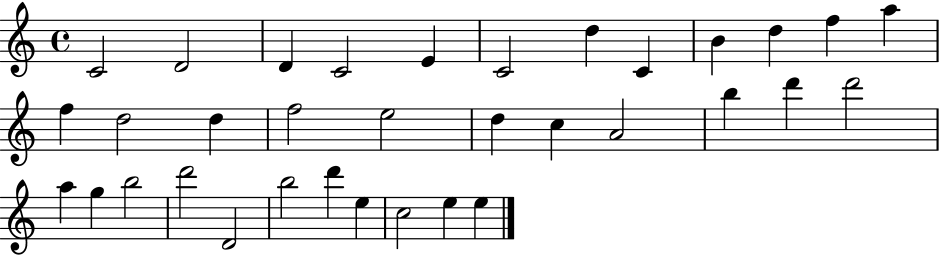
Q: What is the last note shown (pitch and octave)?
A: E5